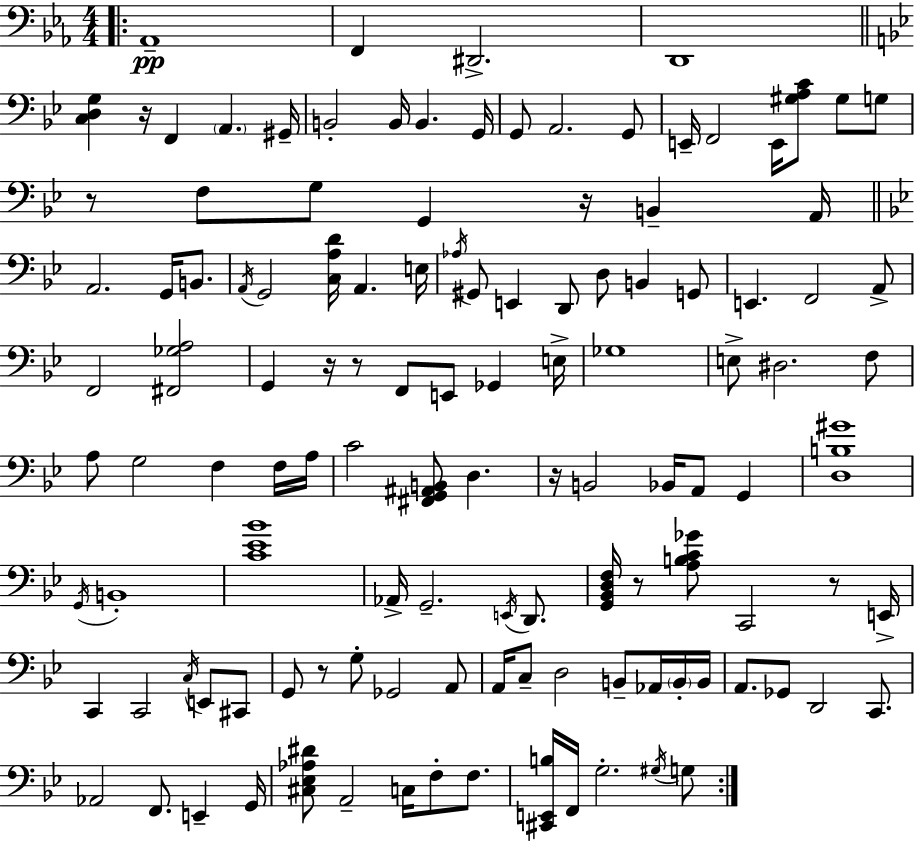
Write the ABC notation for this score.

X:1
T:
M:4/4
L:1/8
K:Cm clef=bass
|: !pp!!tenuto!A,,8 | F,,2 !accent!^D,,6 | D,,8 ||
K:Bb clef=bass
[C,D,G,]2 z/2 F,,2 A,,3 !tenuto!^G,,/2 | .=B,,4 =B,,/2 =B,,3 G,,/2 | G,, A,,6 G,, | !tenuto!=E,,/2 F,,4 =E,,/2 [^G,A,C] ^G, =G, |
z F, G, G,,2 z/2 !tenuto!=B,,2 A,,/2 ||
K:Gm clef=bass
A,,6 G,,/2 =B,,3/2 | {/A,,/2} G,,4 [C,A,D]/2 A,,3 =E,/2 | {/_A,/2} ^G,, =E,,2 D,, D, =B,,2 =G,, | =E,,3 F,,4 !accent!A,, |
F,,4 [^F,,_G,A,]4 | G,,2 z/2 z F,, =E,, _G,,2 !accent!=E,/2 | _G,8 | !accent!=E, ^D,6 F, |
A, G,4 F,2 F,/2 A,/2 | C4 [^F,,G,,^A,,=B,,] D,3 | z/2 =B,,4 _B,,/2 A,, G,,2 | [D,=B,^G]8 |
{/G,,/2} .=B,,8 | [CEB]8 | !accent!_A,,/2 !tenuto!G,,6 {/=E,,/2} D,,3/2 | [G,,B,,D,F,]/2 z [A,=B,C_G] C,,4 z !accent!=E,,/2 |
C,,2 C,,4 {/C,/2} =E,, ^C,, | G,, z .G, _G,,4 A,, | A,,/2 !tenuto!C, D,4 !tenuto!=B,, _A,,/2 .=B,,/2 =B,,/2 | A,,3/2 _G,, D,,4 C,,3/2 |
_A,,4 F,,3/2 !tenuto!=E,,2 G,,/2 | [^C,E,_A,^D] !tenuto!=A,,4 =C,/2 .F, F,3/2 | [^C,,=E,,=B,]/2 F,,/2 .G,6 {/^G,/2} =G, :|